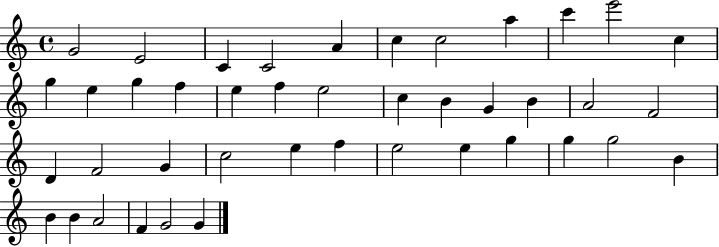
X:1
T:
M:C
L:1/8
K:C
G4 E4 | C2 C4 A2 | c2 c4 a2 | c'2 e'4 c2 |
g2 e2 g2 f2 | e2 f2 e4 | c2 B2 G2 B2 | A4 F4 |
D2 F4 G2 | c4 e2 f2 | e4 e2 g2 | g2 g4 B2 |
B2 B2 A4 | F2 G4 G2 |]